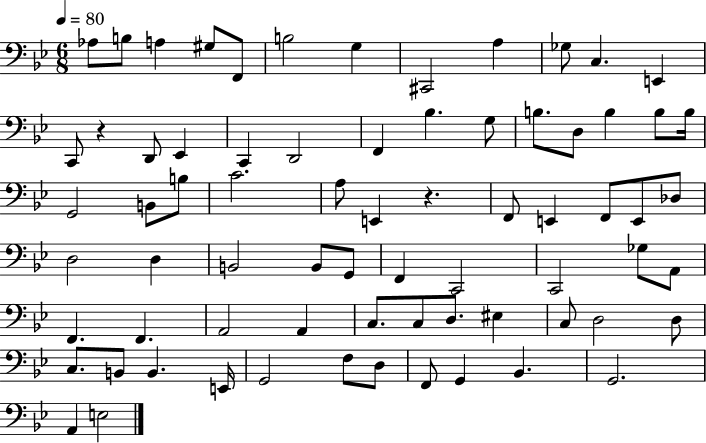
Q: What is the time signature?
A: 6/8